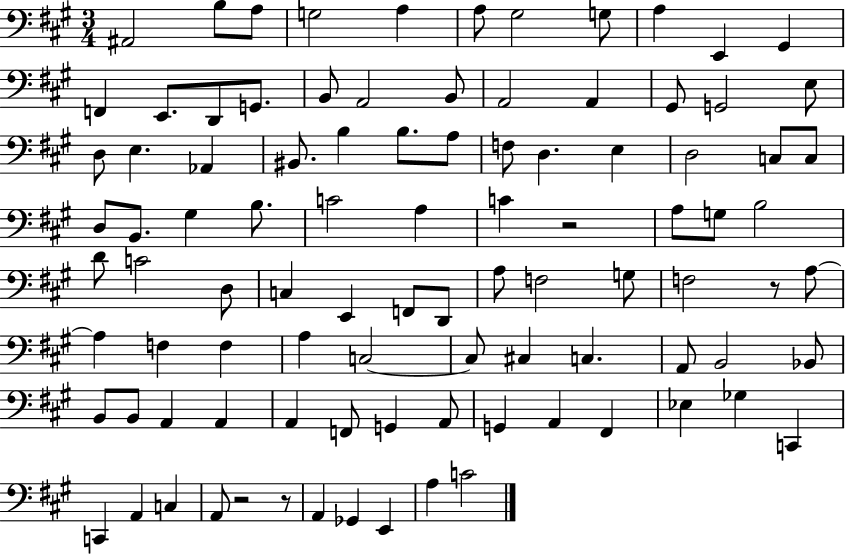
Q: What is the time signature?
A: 3/4